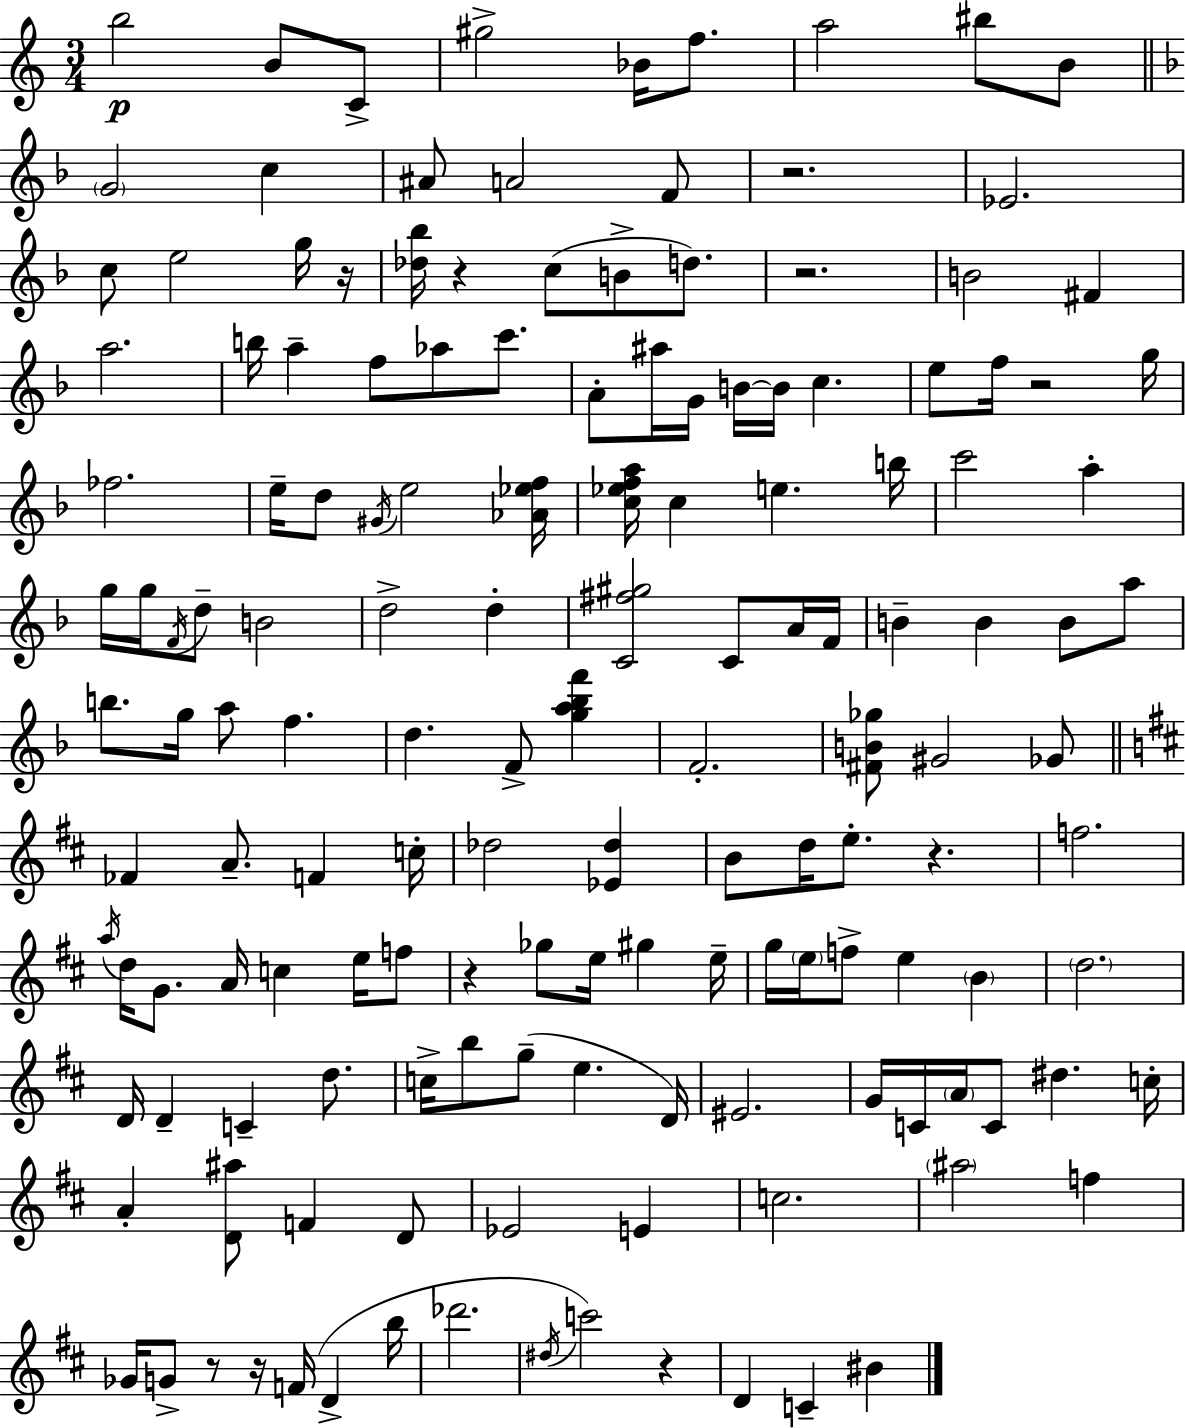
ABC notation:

X:1
T:
M:3/4
L:1/8
K:Am
!p!b4 B !accent!C | !accent!^g4 _B/2 f3/2 | a4 ^b =B ||
K:F
G4 c2 | ^A =A4 F | z6 | _E6 |
c e4 g/2 z/2 | [_db]/2 z2 (c !accent!=B =d3/2) | z6 | =B4 ^F2 |
a6 | =b/2 !tenuto!a2 f _a c'3/2 | .A ^a/2 G/2 =B/2- =B/2 c3 | e f/2 z4 g/2 |
_f6 | !tenuto!e/2 d {/^G/2} e4 [_A_ef]/2 | [c_efa]/2 c2 =e3 =b/2 | c'4 .a2 |
g/2 g/2 {/F/2} !tenuto!d =B4 | !accent!d4 .d2 | [C^f^g]4 C A/2 =F/2 | !tenuto!=B2 =B2 =B a |
=b3/2 g/2 a f3 | d3 !accent!F [gabf']2 | .F6 | [^F=B_g] ^G4 _G ||
K:D
_F2 !tenuto!A3/2 =F2 .=c/2 | _d4 [_E_d]2 | B d/2 .e3/2 z3 | =f6 |
{/a/2} d/2 G3/2 A/2 =c2 e/2 =f | z2 _g e/2 ^g2 !tenuto!e/2 | g/2 e/2 !accent!=f e2 B2 | d6 |
D/2 !tenuto!D2 !tenuto!=C2 d3/2 | !accent!=c/2 b (!tenuto!g e3 D/2) | ^E6 | G/2 =C/2 A/2 =C ^d3 .=c/2 |
.A2 [D^a] =F2 D | _E4 =E2 | =c6 | ^a4 =f2 |
_G/2 !accent!=G z z/2 (=F/2 !accent!D2 b/2 | _d'6 | {/^d/2} =c'4) z2 | D2 !tenuto!=C2 ^B2 |]